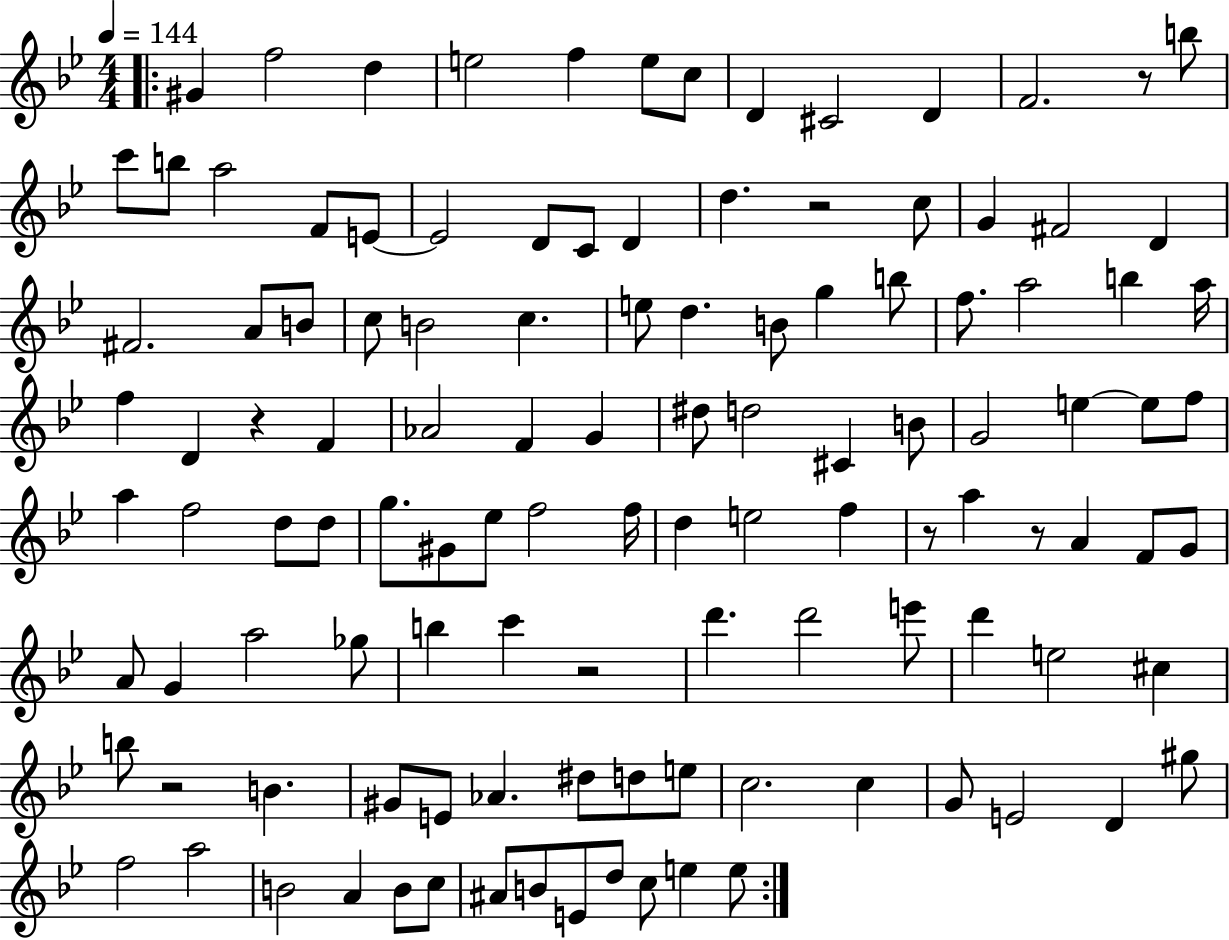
{
  \clef treble
  \numericTimeSignature
  \time 4/4
  \key bes \major
  \tempo 4 = 144
  \repeat volta 2 { \bar ".|:" gis'4 f''2 d''4 | e''2 f''4 e''8 c''8 | d'4 cis'2 d'4 | f'2. r8 b''8 | \break c'''8 b''8 a''2 f'8 e'8~ | e'2 d'8 c'8 d'4 | d''4. r2 c''8 | g'4 fis'2 d'4 | \break fis'2. a'8 b'8 | c''8 b'2 c''4. | e''8 d''4. b'8 g''4 b''8 | f''8. a''2 b''4 a''16 | \break f''4 d'4 r4 f'4 | aes'2 f'4 g'4 | dis''8 d''2 cis'4 b'8 | g'2 e''4~ e''8 f''8 | \break a''4 f''2 d''8 d''8 | g''8. gis'8 ees''8 f''2 f''16 | d''4 e''2 f''4 | r8 a''4 r8 a'4 f'8 g'8 | \break a'8 g'4 a''2 ges''8 | b''4 c'''4 r2 | d'''4. d'''2 e'''8 | d'''4 e''2 cis''4 | \break b''8 r2 b'4. | gis'8 e'8 aes'4. dis''8 d''8 e''8 | c''2. c''4 | g'8 e'2 d'4 gis''8 | \break f''2 a''2 | b'2 a'4 b'8 c''8 | ais'8 b'8 e'8 d''8 c''8 e''4 e''8 | }
}